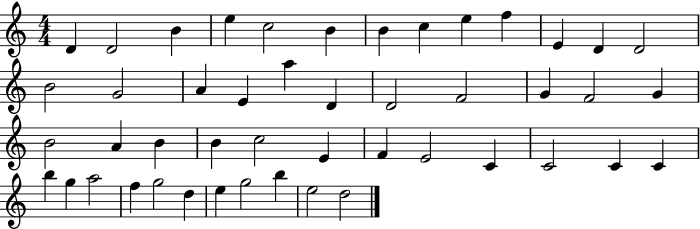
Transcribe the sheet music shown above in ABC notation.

X:1
T:
M:4/4
L:1/8
K:C
D2 D4 B2 | e2 c4 B2 | B2 c2 e2 f2 | E2 D2 D4 |
B4 G4 | A2 E2 a2 D2 | D4 F4 | G2 F4 G2 |
B4 A2 B2 | B2 c4 E2 | F2 E4 C2 | C4 C2 C2 |
b2 g2 a4 | f2 g4 d2 | e2 g4 b2 | e4 d4 |]